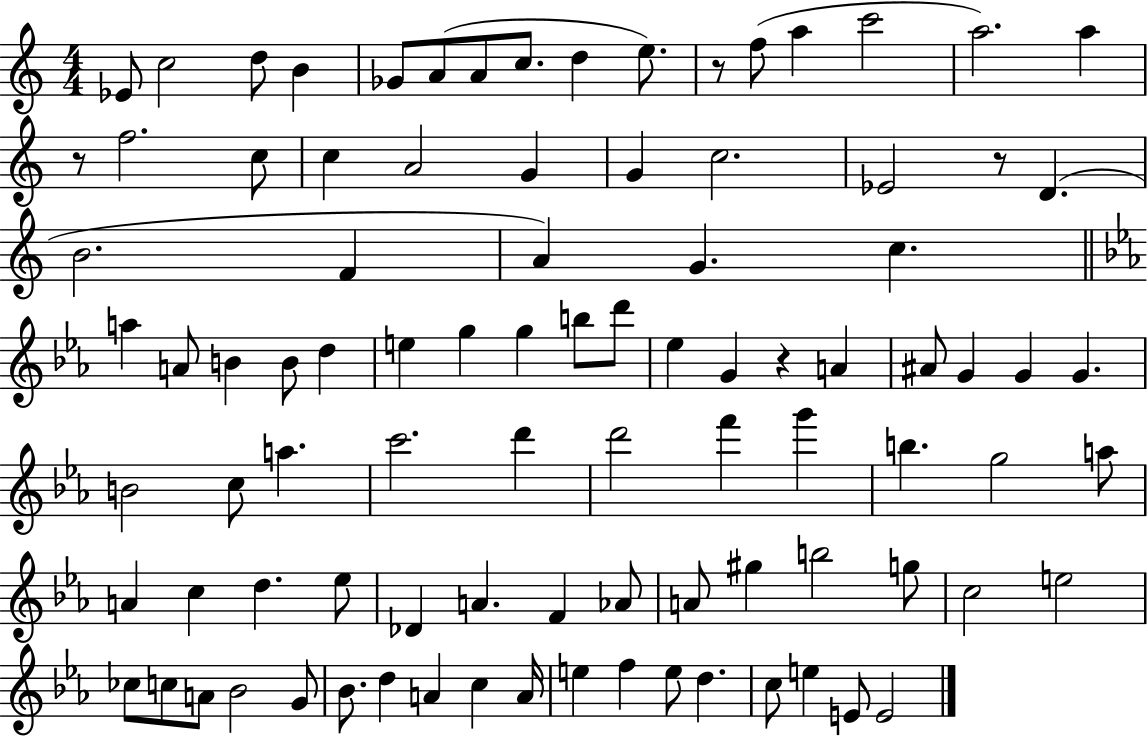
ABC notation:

X:1
T:
M:4/4
L:1/8
K:C
_E c4 d B2 | _G (A A c3/2 d2 e3/2) | z (f a2 c'4 | a6) a2 |
z f6 c | c2 A4 G2 | G2 c6 | _E4 z (D3 |
B6 F2 | A2) G3 c3 ||
K:Eb
=a2 =A =B2 =B d2 | =e2 g2 g2 =b d' | e2 G2 z2 =A2 | ^A G2 G2 G3 |
=B4 c =a3 | c'6 d'2 | d'4 f'2 g'2 | =b3 g4 =a |
=A2 c2 d3 e | _D2 =A3 F2 _A | =A ^g2 =b4 =g | c4 =e4 |
_c =c =A B4 G | B3/2 d2 =A2 c2 =A/2 | =e2 f2 =e d3 | c =e2 =E =E4 |]